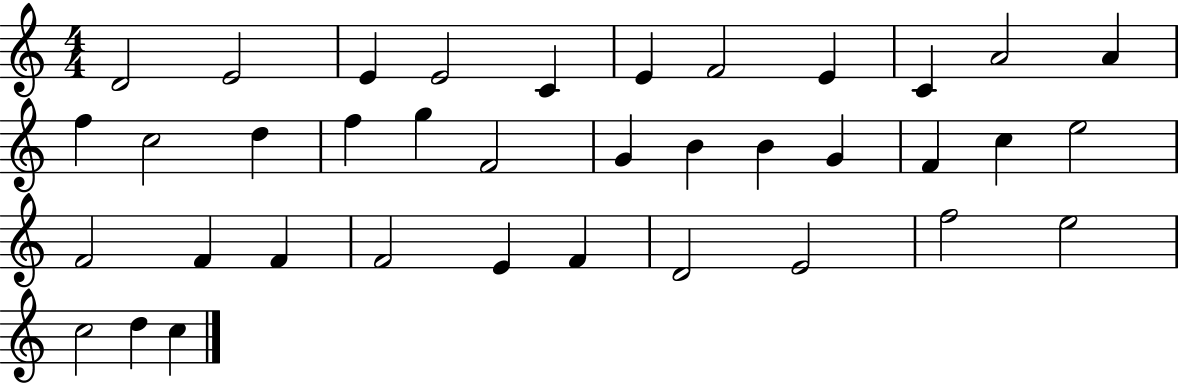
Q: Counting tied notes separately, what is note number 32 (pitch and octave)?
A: E4